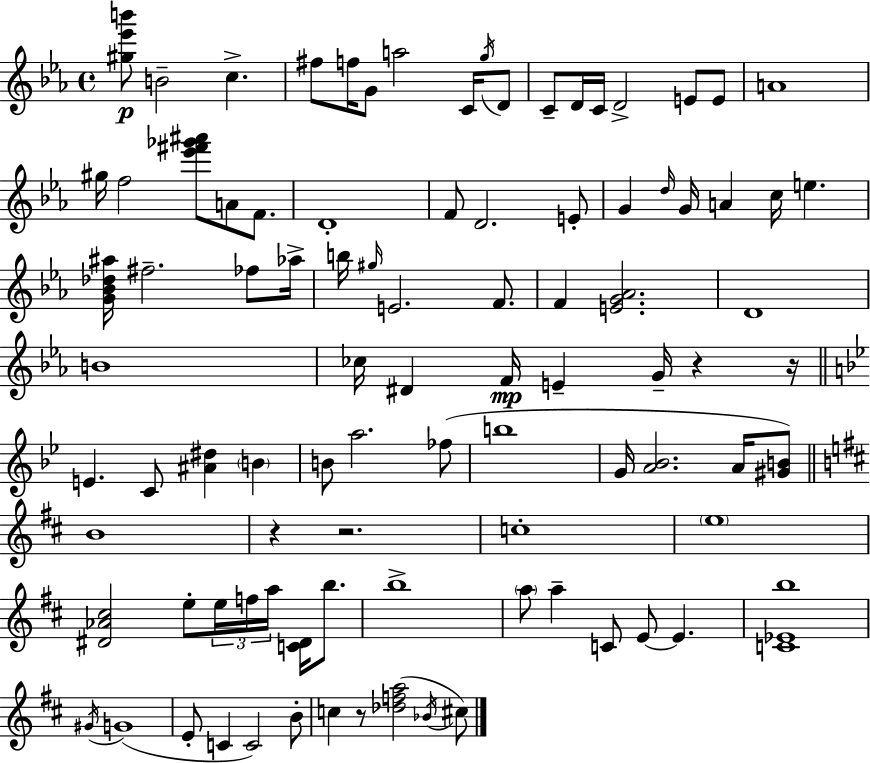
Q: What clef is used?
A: treble